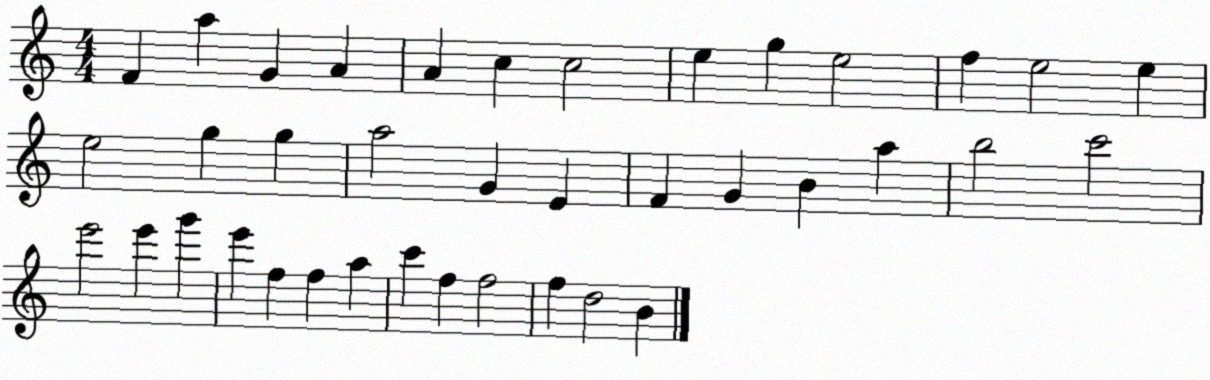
X:1
T:
M:4/4
L:1/8
K:C
F2 a2 G2 A2 | A2 c2 c4 | e2 g2 e4 | f2 e4 e2 |
e4 g2 g2 | a4 G2 E2 | F2 G2 B2 a2 | b4 c'4 |
e'4 e'2 g'2 | e'2 f2 f2 a2 | c'2 f2 f4 | f2 d4 B2 |]